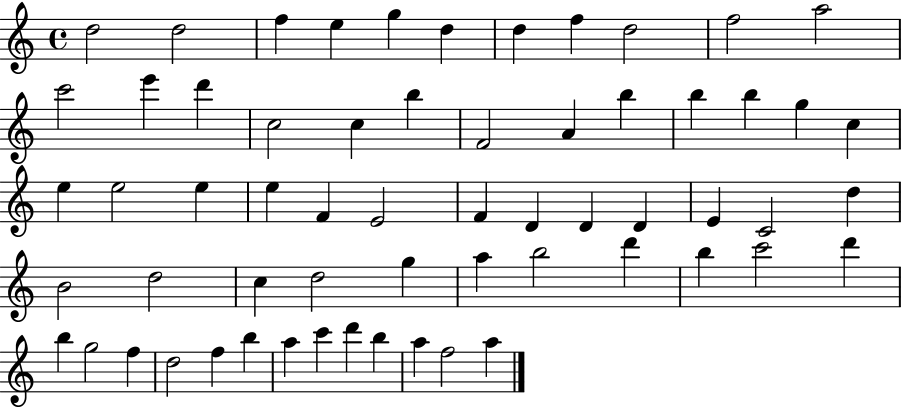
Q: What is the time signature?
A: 4/4